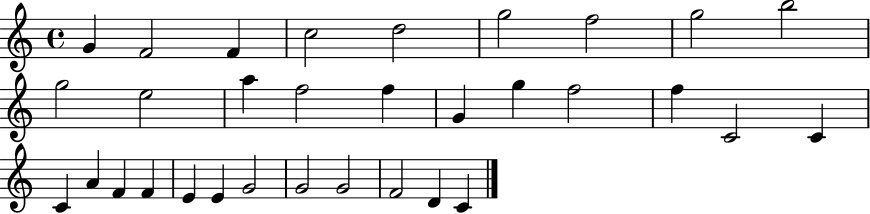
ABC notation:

X:1
T:
M:C
L:1/8
K:C
G2 F4 F2 | c4 d4 | g4 f4 | g4 b4 |
g4 e4 | a2 f4 f2 | G2 g2 f4 | f2 C4 C2 |
C2 A2 F2 F2 | E2 E2 G4 | G4 G4 | F4 D2 C2 |]